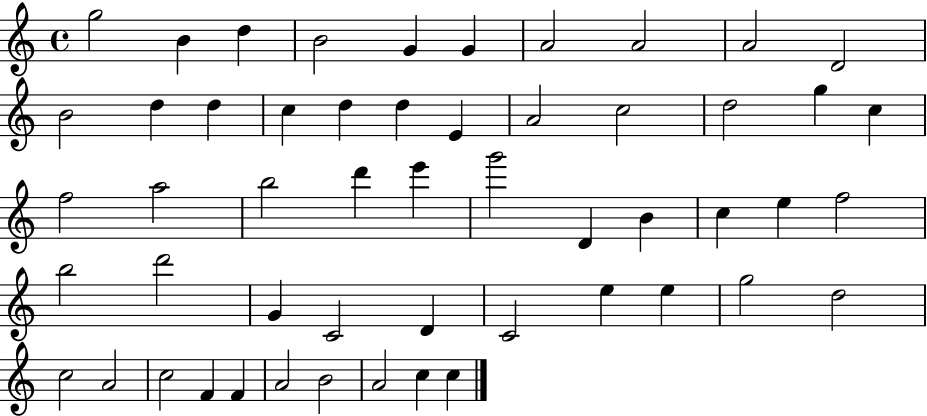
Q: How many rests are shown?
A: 0